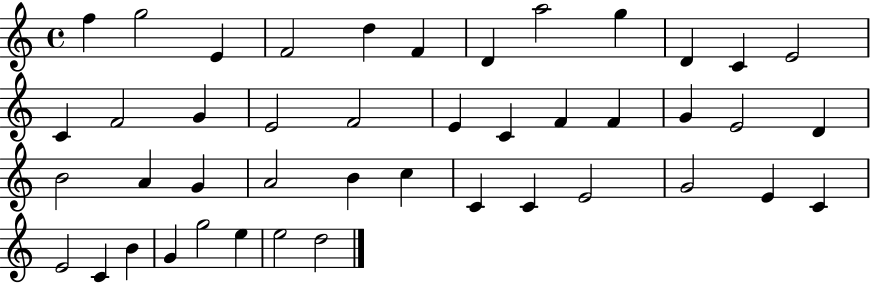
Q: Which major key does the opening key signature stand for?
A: C major